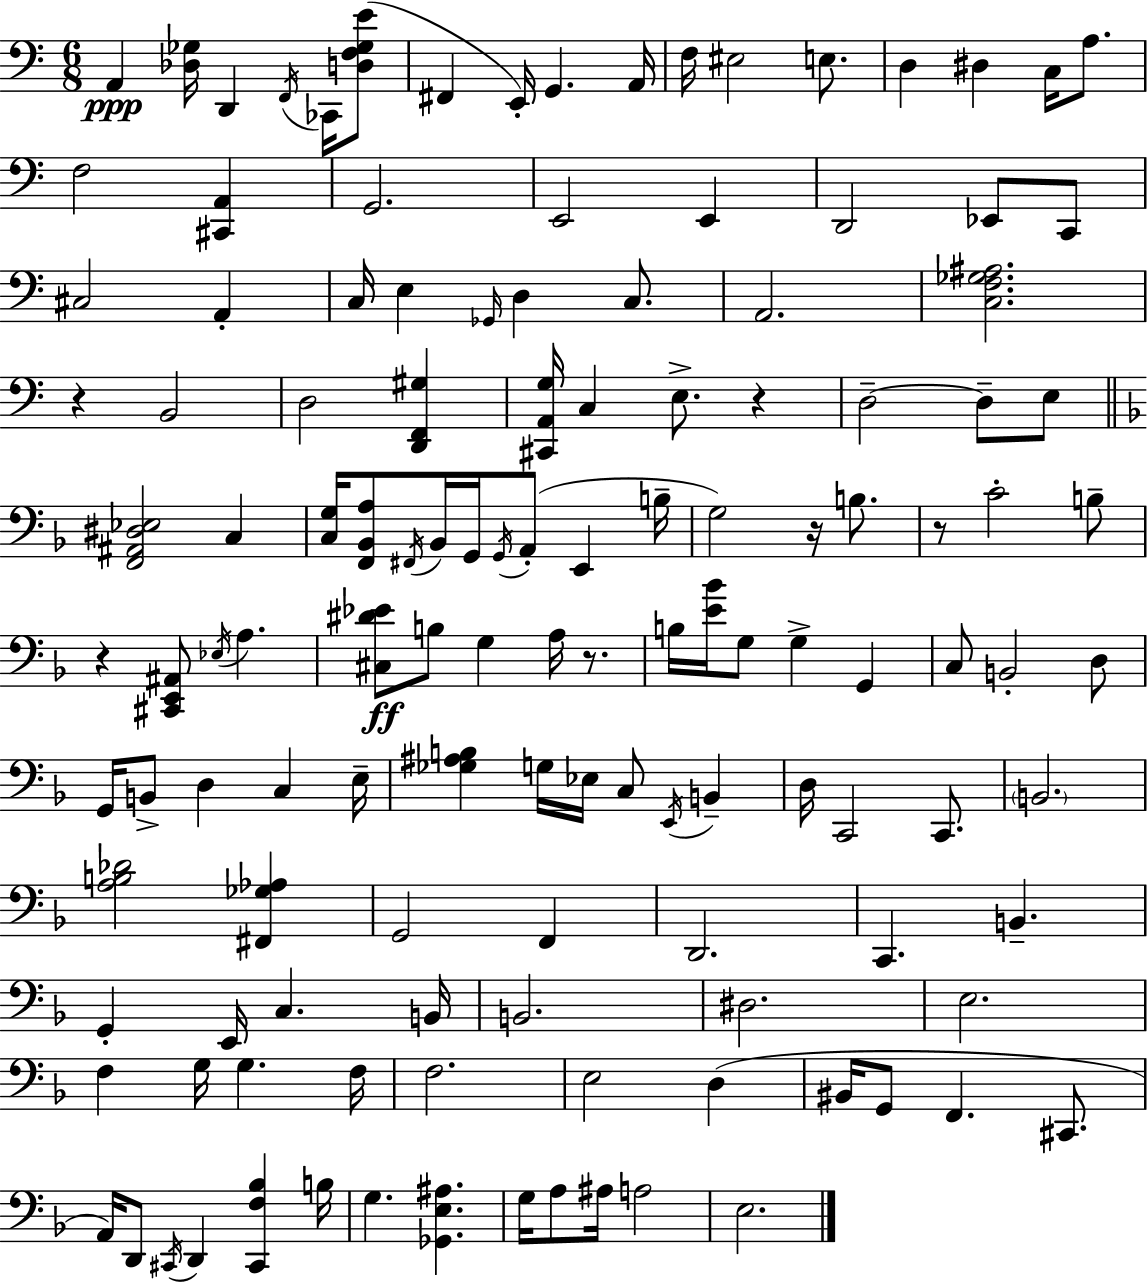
X:1
T:
M:6/8
L:1/8
K:C clef=bass
!ppp!A,,2 [_D,_G,]/2 =D,,2 {/F,,/2} _C,,/2 ([=D,F,_G,E] | ^F,,2 .E,,/2) G,,3 A,,/2 | F,/2 ^E,4 =E,3/2 | D,2 ^D,2 C,/2 A,3/2 |
F,4 [^C,,A,,]2 | G,,6 | E,,4 E,,2 | D,,4 _E,, C,, |
^C,4 .A,,2 | C,/2 E,2 {_G,,/2} D,2 C,3/2 | A,,6 | [C,F,_G,^A,]6 |
z2 B,,4 | D,4 [D,,F,,^G,]2 | [^C,,A,,G,]/2 =C,2 !accent!E,3/2 z2 | !tenuto!D,4- !tenuto!D, E, ||
K:F clef=bass
[F,,^A,,^D,_E,]4 C,2 | [C,G,]/2 [F,,B,,A,] {/^F,,/2} B,,/2 G,,/2 {/G,,/2} (.A,, E,,2 !tenuto!=B,/2 | G,4) z/2 =B,3/2 | z .C4 !tenuto!=B, |
z2 [^C,,E,,^A,,] {/_E,/2} =A,3 | !ff![^C,^D_E] =B, G,2 A,/2 z3/2 | =B,/2 [E_B]/2 G, !accent!G,2 G,,2 | C, .=B,,4 D, |
G,,/2 !accent!=B,, D,2 C,2 !tenuto!E,/2 | [_G,^A,=B,]2 =G,/2 _E,/2 C, {/=E,,/2} !tenuto!=B,,2 | D,/2 C,,4 C,,3/2 | =B,,6 |
[A,=B,_D]4 [^F,,_G,_A,]2 | G,,4 F,,2 | D,,6 | C,,3 !tenuto!=B,,3 |
.G,,2 E,,/2 C,3 =B,,/2 | =B,,6 | ^D,6 | E,6 |
F,2 G,/2 G,3 F,/2 | F,6 | E,4 (D,2 | ^B,,/2 G,, F,,3 ^C,,3/2 |
A,,/2) D,, {/^C,,/2} D,,2 [^C,,F,B,]2 =B,/2 | G,3 [_G,,E,^A,]3 | G,/2 A, ^A,/2 =A,4 | E,6 |]